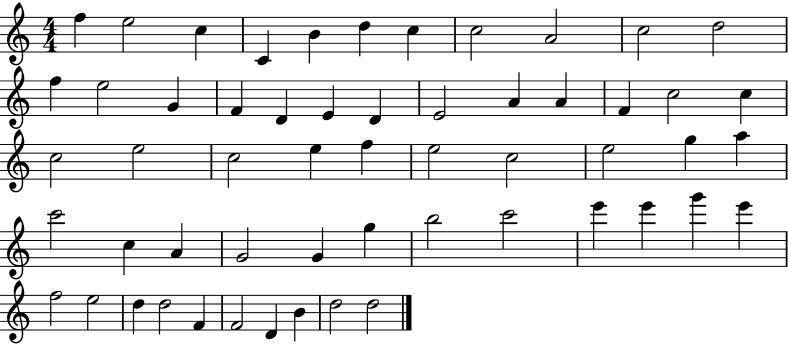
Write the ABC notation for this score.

X:1
T:
M:4/4
L:1/8
K:C
f2 e4 c2 | C2 B2 d2 c2 | c4 A4 | c4 d4 |
f2 e4 G2 | F2 D2 E2 D2 | E4 A2 A2 | F2 c4 c2 |
c4 e4 | c4 e2 f2 | e4 c4 | e4 g2 a2 |
c'4 c2 A2 | G4 G2 g2 | b4 c'4 | e'2 e'2 g'2 e'2 |
f4 e4 | d2 d4 F2 | F4 D2 B2 | d4 d4 |]